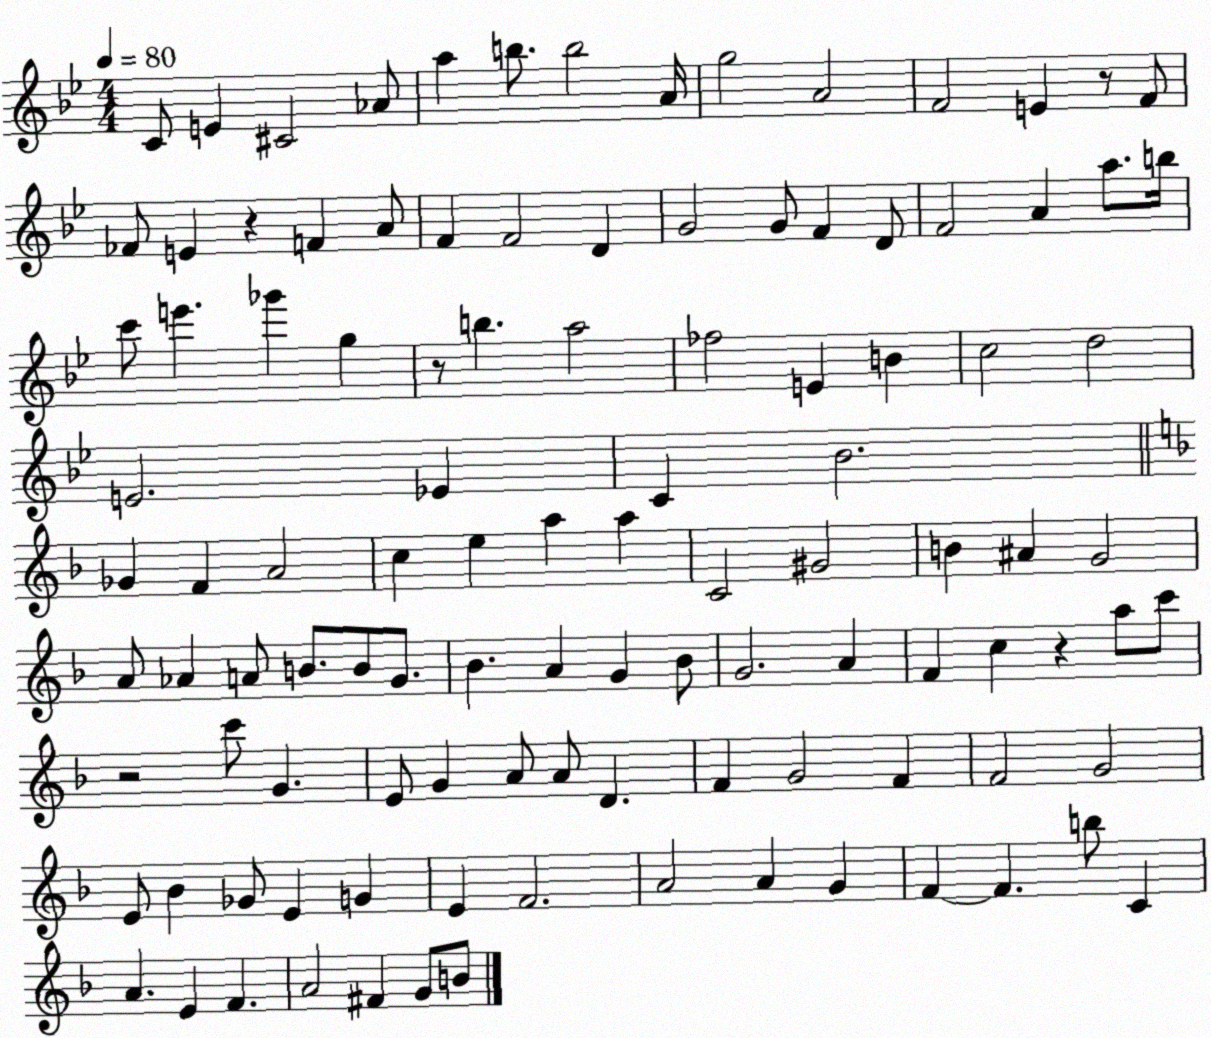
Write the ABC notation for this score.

X:1
T:
M:4/4
L:1/8
Q:1/4=80
K:Bb
C =E2 ^C4 _A | a2 =b3/2 =b4 A/2 | g4 A4 | F4 =E2 z F |
_F =E2 z2 =F2 A | F2 F4 D2 | G4 G F2 D | F4 A2 a3/2 =b/2 |
c' =e'3 _g'2 =g2 | z =b3 a4 | _f4 =E2 =B2 | c4 d4 |
=E6 _E2 | C2 B6 ||
K:F
_G2 F2 A4 | c2 e2 a2 a2 | C4 ^G4 | =B2 ^A2 G4 |
A _A2 =A =B3/2 =B G3/2 | B3 A2 G2 B | G6 A2 | F2 c2 z2 a c' |
z4 c' G3 | E G2 A A D3 | F2 G4 F2 | F4 G4 |
E B2 _G E2 =G2 | E2 F6 | A4 A2 G2 | F2- F3 =b C2 |
A3 E2 F3 | A4 ^F2 G =B |]